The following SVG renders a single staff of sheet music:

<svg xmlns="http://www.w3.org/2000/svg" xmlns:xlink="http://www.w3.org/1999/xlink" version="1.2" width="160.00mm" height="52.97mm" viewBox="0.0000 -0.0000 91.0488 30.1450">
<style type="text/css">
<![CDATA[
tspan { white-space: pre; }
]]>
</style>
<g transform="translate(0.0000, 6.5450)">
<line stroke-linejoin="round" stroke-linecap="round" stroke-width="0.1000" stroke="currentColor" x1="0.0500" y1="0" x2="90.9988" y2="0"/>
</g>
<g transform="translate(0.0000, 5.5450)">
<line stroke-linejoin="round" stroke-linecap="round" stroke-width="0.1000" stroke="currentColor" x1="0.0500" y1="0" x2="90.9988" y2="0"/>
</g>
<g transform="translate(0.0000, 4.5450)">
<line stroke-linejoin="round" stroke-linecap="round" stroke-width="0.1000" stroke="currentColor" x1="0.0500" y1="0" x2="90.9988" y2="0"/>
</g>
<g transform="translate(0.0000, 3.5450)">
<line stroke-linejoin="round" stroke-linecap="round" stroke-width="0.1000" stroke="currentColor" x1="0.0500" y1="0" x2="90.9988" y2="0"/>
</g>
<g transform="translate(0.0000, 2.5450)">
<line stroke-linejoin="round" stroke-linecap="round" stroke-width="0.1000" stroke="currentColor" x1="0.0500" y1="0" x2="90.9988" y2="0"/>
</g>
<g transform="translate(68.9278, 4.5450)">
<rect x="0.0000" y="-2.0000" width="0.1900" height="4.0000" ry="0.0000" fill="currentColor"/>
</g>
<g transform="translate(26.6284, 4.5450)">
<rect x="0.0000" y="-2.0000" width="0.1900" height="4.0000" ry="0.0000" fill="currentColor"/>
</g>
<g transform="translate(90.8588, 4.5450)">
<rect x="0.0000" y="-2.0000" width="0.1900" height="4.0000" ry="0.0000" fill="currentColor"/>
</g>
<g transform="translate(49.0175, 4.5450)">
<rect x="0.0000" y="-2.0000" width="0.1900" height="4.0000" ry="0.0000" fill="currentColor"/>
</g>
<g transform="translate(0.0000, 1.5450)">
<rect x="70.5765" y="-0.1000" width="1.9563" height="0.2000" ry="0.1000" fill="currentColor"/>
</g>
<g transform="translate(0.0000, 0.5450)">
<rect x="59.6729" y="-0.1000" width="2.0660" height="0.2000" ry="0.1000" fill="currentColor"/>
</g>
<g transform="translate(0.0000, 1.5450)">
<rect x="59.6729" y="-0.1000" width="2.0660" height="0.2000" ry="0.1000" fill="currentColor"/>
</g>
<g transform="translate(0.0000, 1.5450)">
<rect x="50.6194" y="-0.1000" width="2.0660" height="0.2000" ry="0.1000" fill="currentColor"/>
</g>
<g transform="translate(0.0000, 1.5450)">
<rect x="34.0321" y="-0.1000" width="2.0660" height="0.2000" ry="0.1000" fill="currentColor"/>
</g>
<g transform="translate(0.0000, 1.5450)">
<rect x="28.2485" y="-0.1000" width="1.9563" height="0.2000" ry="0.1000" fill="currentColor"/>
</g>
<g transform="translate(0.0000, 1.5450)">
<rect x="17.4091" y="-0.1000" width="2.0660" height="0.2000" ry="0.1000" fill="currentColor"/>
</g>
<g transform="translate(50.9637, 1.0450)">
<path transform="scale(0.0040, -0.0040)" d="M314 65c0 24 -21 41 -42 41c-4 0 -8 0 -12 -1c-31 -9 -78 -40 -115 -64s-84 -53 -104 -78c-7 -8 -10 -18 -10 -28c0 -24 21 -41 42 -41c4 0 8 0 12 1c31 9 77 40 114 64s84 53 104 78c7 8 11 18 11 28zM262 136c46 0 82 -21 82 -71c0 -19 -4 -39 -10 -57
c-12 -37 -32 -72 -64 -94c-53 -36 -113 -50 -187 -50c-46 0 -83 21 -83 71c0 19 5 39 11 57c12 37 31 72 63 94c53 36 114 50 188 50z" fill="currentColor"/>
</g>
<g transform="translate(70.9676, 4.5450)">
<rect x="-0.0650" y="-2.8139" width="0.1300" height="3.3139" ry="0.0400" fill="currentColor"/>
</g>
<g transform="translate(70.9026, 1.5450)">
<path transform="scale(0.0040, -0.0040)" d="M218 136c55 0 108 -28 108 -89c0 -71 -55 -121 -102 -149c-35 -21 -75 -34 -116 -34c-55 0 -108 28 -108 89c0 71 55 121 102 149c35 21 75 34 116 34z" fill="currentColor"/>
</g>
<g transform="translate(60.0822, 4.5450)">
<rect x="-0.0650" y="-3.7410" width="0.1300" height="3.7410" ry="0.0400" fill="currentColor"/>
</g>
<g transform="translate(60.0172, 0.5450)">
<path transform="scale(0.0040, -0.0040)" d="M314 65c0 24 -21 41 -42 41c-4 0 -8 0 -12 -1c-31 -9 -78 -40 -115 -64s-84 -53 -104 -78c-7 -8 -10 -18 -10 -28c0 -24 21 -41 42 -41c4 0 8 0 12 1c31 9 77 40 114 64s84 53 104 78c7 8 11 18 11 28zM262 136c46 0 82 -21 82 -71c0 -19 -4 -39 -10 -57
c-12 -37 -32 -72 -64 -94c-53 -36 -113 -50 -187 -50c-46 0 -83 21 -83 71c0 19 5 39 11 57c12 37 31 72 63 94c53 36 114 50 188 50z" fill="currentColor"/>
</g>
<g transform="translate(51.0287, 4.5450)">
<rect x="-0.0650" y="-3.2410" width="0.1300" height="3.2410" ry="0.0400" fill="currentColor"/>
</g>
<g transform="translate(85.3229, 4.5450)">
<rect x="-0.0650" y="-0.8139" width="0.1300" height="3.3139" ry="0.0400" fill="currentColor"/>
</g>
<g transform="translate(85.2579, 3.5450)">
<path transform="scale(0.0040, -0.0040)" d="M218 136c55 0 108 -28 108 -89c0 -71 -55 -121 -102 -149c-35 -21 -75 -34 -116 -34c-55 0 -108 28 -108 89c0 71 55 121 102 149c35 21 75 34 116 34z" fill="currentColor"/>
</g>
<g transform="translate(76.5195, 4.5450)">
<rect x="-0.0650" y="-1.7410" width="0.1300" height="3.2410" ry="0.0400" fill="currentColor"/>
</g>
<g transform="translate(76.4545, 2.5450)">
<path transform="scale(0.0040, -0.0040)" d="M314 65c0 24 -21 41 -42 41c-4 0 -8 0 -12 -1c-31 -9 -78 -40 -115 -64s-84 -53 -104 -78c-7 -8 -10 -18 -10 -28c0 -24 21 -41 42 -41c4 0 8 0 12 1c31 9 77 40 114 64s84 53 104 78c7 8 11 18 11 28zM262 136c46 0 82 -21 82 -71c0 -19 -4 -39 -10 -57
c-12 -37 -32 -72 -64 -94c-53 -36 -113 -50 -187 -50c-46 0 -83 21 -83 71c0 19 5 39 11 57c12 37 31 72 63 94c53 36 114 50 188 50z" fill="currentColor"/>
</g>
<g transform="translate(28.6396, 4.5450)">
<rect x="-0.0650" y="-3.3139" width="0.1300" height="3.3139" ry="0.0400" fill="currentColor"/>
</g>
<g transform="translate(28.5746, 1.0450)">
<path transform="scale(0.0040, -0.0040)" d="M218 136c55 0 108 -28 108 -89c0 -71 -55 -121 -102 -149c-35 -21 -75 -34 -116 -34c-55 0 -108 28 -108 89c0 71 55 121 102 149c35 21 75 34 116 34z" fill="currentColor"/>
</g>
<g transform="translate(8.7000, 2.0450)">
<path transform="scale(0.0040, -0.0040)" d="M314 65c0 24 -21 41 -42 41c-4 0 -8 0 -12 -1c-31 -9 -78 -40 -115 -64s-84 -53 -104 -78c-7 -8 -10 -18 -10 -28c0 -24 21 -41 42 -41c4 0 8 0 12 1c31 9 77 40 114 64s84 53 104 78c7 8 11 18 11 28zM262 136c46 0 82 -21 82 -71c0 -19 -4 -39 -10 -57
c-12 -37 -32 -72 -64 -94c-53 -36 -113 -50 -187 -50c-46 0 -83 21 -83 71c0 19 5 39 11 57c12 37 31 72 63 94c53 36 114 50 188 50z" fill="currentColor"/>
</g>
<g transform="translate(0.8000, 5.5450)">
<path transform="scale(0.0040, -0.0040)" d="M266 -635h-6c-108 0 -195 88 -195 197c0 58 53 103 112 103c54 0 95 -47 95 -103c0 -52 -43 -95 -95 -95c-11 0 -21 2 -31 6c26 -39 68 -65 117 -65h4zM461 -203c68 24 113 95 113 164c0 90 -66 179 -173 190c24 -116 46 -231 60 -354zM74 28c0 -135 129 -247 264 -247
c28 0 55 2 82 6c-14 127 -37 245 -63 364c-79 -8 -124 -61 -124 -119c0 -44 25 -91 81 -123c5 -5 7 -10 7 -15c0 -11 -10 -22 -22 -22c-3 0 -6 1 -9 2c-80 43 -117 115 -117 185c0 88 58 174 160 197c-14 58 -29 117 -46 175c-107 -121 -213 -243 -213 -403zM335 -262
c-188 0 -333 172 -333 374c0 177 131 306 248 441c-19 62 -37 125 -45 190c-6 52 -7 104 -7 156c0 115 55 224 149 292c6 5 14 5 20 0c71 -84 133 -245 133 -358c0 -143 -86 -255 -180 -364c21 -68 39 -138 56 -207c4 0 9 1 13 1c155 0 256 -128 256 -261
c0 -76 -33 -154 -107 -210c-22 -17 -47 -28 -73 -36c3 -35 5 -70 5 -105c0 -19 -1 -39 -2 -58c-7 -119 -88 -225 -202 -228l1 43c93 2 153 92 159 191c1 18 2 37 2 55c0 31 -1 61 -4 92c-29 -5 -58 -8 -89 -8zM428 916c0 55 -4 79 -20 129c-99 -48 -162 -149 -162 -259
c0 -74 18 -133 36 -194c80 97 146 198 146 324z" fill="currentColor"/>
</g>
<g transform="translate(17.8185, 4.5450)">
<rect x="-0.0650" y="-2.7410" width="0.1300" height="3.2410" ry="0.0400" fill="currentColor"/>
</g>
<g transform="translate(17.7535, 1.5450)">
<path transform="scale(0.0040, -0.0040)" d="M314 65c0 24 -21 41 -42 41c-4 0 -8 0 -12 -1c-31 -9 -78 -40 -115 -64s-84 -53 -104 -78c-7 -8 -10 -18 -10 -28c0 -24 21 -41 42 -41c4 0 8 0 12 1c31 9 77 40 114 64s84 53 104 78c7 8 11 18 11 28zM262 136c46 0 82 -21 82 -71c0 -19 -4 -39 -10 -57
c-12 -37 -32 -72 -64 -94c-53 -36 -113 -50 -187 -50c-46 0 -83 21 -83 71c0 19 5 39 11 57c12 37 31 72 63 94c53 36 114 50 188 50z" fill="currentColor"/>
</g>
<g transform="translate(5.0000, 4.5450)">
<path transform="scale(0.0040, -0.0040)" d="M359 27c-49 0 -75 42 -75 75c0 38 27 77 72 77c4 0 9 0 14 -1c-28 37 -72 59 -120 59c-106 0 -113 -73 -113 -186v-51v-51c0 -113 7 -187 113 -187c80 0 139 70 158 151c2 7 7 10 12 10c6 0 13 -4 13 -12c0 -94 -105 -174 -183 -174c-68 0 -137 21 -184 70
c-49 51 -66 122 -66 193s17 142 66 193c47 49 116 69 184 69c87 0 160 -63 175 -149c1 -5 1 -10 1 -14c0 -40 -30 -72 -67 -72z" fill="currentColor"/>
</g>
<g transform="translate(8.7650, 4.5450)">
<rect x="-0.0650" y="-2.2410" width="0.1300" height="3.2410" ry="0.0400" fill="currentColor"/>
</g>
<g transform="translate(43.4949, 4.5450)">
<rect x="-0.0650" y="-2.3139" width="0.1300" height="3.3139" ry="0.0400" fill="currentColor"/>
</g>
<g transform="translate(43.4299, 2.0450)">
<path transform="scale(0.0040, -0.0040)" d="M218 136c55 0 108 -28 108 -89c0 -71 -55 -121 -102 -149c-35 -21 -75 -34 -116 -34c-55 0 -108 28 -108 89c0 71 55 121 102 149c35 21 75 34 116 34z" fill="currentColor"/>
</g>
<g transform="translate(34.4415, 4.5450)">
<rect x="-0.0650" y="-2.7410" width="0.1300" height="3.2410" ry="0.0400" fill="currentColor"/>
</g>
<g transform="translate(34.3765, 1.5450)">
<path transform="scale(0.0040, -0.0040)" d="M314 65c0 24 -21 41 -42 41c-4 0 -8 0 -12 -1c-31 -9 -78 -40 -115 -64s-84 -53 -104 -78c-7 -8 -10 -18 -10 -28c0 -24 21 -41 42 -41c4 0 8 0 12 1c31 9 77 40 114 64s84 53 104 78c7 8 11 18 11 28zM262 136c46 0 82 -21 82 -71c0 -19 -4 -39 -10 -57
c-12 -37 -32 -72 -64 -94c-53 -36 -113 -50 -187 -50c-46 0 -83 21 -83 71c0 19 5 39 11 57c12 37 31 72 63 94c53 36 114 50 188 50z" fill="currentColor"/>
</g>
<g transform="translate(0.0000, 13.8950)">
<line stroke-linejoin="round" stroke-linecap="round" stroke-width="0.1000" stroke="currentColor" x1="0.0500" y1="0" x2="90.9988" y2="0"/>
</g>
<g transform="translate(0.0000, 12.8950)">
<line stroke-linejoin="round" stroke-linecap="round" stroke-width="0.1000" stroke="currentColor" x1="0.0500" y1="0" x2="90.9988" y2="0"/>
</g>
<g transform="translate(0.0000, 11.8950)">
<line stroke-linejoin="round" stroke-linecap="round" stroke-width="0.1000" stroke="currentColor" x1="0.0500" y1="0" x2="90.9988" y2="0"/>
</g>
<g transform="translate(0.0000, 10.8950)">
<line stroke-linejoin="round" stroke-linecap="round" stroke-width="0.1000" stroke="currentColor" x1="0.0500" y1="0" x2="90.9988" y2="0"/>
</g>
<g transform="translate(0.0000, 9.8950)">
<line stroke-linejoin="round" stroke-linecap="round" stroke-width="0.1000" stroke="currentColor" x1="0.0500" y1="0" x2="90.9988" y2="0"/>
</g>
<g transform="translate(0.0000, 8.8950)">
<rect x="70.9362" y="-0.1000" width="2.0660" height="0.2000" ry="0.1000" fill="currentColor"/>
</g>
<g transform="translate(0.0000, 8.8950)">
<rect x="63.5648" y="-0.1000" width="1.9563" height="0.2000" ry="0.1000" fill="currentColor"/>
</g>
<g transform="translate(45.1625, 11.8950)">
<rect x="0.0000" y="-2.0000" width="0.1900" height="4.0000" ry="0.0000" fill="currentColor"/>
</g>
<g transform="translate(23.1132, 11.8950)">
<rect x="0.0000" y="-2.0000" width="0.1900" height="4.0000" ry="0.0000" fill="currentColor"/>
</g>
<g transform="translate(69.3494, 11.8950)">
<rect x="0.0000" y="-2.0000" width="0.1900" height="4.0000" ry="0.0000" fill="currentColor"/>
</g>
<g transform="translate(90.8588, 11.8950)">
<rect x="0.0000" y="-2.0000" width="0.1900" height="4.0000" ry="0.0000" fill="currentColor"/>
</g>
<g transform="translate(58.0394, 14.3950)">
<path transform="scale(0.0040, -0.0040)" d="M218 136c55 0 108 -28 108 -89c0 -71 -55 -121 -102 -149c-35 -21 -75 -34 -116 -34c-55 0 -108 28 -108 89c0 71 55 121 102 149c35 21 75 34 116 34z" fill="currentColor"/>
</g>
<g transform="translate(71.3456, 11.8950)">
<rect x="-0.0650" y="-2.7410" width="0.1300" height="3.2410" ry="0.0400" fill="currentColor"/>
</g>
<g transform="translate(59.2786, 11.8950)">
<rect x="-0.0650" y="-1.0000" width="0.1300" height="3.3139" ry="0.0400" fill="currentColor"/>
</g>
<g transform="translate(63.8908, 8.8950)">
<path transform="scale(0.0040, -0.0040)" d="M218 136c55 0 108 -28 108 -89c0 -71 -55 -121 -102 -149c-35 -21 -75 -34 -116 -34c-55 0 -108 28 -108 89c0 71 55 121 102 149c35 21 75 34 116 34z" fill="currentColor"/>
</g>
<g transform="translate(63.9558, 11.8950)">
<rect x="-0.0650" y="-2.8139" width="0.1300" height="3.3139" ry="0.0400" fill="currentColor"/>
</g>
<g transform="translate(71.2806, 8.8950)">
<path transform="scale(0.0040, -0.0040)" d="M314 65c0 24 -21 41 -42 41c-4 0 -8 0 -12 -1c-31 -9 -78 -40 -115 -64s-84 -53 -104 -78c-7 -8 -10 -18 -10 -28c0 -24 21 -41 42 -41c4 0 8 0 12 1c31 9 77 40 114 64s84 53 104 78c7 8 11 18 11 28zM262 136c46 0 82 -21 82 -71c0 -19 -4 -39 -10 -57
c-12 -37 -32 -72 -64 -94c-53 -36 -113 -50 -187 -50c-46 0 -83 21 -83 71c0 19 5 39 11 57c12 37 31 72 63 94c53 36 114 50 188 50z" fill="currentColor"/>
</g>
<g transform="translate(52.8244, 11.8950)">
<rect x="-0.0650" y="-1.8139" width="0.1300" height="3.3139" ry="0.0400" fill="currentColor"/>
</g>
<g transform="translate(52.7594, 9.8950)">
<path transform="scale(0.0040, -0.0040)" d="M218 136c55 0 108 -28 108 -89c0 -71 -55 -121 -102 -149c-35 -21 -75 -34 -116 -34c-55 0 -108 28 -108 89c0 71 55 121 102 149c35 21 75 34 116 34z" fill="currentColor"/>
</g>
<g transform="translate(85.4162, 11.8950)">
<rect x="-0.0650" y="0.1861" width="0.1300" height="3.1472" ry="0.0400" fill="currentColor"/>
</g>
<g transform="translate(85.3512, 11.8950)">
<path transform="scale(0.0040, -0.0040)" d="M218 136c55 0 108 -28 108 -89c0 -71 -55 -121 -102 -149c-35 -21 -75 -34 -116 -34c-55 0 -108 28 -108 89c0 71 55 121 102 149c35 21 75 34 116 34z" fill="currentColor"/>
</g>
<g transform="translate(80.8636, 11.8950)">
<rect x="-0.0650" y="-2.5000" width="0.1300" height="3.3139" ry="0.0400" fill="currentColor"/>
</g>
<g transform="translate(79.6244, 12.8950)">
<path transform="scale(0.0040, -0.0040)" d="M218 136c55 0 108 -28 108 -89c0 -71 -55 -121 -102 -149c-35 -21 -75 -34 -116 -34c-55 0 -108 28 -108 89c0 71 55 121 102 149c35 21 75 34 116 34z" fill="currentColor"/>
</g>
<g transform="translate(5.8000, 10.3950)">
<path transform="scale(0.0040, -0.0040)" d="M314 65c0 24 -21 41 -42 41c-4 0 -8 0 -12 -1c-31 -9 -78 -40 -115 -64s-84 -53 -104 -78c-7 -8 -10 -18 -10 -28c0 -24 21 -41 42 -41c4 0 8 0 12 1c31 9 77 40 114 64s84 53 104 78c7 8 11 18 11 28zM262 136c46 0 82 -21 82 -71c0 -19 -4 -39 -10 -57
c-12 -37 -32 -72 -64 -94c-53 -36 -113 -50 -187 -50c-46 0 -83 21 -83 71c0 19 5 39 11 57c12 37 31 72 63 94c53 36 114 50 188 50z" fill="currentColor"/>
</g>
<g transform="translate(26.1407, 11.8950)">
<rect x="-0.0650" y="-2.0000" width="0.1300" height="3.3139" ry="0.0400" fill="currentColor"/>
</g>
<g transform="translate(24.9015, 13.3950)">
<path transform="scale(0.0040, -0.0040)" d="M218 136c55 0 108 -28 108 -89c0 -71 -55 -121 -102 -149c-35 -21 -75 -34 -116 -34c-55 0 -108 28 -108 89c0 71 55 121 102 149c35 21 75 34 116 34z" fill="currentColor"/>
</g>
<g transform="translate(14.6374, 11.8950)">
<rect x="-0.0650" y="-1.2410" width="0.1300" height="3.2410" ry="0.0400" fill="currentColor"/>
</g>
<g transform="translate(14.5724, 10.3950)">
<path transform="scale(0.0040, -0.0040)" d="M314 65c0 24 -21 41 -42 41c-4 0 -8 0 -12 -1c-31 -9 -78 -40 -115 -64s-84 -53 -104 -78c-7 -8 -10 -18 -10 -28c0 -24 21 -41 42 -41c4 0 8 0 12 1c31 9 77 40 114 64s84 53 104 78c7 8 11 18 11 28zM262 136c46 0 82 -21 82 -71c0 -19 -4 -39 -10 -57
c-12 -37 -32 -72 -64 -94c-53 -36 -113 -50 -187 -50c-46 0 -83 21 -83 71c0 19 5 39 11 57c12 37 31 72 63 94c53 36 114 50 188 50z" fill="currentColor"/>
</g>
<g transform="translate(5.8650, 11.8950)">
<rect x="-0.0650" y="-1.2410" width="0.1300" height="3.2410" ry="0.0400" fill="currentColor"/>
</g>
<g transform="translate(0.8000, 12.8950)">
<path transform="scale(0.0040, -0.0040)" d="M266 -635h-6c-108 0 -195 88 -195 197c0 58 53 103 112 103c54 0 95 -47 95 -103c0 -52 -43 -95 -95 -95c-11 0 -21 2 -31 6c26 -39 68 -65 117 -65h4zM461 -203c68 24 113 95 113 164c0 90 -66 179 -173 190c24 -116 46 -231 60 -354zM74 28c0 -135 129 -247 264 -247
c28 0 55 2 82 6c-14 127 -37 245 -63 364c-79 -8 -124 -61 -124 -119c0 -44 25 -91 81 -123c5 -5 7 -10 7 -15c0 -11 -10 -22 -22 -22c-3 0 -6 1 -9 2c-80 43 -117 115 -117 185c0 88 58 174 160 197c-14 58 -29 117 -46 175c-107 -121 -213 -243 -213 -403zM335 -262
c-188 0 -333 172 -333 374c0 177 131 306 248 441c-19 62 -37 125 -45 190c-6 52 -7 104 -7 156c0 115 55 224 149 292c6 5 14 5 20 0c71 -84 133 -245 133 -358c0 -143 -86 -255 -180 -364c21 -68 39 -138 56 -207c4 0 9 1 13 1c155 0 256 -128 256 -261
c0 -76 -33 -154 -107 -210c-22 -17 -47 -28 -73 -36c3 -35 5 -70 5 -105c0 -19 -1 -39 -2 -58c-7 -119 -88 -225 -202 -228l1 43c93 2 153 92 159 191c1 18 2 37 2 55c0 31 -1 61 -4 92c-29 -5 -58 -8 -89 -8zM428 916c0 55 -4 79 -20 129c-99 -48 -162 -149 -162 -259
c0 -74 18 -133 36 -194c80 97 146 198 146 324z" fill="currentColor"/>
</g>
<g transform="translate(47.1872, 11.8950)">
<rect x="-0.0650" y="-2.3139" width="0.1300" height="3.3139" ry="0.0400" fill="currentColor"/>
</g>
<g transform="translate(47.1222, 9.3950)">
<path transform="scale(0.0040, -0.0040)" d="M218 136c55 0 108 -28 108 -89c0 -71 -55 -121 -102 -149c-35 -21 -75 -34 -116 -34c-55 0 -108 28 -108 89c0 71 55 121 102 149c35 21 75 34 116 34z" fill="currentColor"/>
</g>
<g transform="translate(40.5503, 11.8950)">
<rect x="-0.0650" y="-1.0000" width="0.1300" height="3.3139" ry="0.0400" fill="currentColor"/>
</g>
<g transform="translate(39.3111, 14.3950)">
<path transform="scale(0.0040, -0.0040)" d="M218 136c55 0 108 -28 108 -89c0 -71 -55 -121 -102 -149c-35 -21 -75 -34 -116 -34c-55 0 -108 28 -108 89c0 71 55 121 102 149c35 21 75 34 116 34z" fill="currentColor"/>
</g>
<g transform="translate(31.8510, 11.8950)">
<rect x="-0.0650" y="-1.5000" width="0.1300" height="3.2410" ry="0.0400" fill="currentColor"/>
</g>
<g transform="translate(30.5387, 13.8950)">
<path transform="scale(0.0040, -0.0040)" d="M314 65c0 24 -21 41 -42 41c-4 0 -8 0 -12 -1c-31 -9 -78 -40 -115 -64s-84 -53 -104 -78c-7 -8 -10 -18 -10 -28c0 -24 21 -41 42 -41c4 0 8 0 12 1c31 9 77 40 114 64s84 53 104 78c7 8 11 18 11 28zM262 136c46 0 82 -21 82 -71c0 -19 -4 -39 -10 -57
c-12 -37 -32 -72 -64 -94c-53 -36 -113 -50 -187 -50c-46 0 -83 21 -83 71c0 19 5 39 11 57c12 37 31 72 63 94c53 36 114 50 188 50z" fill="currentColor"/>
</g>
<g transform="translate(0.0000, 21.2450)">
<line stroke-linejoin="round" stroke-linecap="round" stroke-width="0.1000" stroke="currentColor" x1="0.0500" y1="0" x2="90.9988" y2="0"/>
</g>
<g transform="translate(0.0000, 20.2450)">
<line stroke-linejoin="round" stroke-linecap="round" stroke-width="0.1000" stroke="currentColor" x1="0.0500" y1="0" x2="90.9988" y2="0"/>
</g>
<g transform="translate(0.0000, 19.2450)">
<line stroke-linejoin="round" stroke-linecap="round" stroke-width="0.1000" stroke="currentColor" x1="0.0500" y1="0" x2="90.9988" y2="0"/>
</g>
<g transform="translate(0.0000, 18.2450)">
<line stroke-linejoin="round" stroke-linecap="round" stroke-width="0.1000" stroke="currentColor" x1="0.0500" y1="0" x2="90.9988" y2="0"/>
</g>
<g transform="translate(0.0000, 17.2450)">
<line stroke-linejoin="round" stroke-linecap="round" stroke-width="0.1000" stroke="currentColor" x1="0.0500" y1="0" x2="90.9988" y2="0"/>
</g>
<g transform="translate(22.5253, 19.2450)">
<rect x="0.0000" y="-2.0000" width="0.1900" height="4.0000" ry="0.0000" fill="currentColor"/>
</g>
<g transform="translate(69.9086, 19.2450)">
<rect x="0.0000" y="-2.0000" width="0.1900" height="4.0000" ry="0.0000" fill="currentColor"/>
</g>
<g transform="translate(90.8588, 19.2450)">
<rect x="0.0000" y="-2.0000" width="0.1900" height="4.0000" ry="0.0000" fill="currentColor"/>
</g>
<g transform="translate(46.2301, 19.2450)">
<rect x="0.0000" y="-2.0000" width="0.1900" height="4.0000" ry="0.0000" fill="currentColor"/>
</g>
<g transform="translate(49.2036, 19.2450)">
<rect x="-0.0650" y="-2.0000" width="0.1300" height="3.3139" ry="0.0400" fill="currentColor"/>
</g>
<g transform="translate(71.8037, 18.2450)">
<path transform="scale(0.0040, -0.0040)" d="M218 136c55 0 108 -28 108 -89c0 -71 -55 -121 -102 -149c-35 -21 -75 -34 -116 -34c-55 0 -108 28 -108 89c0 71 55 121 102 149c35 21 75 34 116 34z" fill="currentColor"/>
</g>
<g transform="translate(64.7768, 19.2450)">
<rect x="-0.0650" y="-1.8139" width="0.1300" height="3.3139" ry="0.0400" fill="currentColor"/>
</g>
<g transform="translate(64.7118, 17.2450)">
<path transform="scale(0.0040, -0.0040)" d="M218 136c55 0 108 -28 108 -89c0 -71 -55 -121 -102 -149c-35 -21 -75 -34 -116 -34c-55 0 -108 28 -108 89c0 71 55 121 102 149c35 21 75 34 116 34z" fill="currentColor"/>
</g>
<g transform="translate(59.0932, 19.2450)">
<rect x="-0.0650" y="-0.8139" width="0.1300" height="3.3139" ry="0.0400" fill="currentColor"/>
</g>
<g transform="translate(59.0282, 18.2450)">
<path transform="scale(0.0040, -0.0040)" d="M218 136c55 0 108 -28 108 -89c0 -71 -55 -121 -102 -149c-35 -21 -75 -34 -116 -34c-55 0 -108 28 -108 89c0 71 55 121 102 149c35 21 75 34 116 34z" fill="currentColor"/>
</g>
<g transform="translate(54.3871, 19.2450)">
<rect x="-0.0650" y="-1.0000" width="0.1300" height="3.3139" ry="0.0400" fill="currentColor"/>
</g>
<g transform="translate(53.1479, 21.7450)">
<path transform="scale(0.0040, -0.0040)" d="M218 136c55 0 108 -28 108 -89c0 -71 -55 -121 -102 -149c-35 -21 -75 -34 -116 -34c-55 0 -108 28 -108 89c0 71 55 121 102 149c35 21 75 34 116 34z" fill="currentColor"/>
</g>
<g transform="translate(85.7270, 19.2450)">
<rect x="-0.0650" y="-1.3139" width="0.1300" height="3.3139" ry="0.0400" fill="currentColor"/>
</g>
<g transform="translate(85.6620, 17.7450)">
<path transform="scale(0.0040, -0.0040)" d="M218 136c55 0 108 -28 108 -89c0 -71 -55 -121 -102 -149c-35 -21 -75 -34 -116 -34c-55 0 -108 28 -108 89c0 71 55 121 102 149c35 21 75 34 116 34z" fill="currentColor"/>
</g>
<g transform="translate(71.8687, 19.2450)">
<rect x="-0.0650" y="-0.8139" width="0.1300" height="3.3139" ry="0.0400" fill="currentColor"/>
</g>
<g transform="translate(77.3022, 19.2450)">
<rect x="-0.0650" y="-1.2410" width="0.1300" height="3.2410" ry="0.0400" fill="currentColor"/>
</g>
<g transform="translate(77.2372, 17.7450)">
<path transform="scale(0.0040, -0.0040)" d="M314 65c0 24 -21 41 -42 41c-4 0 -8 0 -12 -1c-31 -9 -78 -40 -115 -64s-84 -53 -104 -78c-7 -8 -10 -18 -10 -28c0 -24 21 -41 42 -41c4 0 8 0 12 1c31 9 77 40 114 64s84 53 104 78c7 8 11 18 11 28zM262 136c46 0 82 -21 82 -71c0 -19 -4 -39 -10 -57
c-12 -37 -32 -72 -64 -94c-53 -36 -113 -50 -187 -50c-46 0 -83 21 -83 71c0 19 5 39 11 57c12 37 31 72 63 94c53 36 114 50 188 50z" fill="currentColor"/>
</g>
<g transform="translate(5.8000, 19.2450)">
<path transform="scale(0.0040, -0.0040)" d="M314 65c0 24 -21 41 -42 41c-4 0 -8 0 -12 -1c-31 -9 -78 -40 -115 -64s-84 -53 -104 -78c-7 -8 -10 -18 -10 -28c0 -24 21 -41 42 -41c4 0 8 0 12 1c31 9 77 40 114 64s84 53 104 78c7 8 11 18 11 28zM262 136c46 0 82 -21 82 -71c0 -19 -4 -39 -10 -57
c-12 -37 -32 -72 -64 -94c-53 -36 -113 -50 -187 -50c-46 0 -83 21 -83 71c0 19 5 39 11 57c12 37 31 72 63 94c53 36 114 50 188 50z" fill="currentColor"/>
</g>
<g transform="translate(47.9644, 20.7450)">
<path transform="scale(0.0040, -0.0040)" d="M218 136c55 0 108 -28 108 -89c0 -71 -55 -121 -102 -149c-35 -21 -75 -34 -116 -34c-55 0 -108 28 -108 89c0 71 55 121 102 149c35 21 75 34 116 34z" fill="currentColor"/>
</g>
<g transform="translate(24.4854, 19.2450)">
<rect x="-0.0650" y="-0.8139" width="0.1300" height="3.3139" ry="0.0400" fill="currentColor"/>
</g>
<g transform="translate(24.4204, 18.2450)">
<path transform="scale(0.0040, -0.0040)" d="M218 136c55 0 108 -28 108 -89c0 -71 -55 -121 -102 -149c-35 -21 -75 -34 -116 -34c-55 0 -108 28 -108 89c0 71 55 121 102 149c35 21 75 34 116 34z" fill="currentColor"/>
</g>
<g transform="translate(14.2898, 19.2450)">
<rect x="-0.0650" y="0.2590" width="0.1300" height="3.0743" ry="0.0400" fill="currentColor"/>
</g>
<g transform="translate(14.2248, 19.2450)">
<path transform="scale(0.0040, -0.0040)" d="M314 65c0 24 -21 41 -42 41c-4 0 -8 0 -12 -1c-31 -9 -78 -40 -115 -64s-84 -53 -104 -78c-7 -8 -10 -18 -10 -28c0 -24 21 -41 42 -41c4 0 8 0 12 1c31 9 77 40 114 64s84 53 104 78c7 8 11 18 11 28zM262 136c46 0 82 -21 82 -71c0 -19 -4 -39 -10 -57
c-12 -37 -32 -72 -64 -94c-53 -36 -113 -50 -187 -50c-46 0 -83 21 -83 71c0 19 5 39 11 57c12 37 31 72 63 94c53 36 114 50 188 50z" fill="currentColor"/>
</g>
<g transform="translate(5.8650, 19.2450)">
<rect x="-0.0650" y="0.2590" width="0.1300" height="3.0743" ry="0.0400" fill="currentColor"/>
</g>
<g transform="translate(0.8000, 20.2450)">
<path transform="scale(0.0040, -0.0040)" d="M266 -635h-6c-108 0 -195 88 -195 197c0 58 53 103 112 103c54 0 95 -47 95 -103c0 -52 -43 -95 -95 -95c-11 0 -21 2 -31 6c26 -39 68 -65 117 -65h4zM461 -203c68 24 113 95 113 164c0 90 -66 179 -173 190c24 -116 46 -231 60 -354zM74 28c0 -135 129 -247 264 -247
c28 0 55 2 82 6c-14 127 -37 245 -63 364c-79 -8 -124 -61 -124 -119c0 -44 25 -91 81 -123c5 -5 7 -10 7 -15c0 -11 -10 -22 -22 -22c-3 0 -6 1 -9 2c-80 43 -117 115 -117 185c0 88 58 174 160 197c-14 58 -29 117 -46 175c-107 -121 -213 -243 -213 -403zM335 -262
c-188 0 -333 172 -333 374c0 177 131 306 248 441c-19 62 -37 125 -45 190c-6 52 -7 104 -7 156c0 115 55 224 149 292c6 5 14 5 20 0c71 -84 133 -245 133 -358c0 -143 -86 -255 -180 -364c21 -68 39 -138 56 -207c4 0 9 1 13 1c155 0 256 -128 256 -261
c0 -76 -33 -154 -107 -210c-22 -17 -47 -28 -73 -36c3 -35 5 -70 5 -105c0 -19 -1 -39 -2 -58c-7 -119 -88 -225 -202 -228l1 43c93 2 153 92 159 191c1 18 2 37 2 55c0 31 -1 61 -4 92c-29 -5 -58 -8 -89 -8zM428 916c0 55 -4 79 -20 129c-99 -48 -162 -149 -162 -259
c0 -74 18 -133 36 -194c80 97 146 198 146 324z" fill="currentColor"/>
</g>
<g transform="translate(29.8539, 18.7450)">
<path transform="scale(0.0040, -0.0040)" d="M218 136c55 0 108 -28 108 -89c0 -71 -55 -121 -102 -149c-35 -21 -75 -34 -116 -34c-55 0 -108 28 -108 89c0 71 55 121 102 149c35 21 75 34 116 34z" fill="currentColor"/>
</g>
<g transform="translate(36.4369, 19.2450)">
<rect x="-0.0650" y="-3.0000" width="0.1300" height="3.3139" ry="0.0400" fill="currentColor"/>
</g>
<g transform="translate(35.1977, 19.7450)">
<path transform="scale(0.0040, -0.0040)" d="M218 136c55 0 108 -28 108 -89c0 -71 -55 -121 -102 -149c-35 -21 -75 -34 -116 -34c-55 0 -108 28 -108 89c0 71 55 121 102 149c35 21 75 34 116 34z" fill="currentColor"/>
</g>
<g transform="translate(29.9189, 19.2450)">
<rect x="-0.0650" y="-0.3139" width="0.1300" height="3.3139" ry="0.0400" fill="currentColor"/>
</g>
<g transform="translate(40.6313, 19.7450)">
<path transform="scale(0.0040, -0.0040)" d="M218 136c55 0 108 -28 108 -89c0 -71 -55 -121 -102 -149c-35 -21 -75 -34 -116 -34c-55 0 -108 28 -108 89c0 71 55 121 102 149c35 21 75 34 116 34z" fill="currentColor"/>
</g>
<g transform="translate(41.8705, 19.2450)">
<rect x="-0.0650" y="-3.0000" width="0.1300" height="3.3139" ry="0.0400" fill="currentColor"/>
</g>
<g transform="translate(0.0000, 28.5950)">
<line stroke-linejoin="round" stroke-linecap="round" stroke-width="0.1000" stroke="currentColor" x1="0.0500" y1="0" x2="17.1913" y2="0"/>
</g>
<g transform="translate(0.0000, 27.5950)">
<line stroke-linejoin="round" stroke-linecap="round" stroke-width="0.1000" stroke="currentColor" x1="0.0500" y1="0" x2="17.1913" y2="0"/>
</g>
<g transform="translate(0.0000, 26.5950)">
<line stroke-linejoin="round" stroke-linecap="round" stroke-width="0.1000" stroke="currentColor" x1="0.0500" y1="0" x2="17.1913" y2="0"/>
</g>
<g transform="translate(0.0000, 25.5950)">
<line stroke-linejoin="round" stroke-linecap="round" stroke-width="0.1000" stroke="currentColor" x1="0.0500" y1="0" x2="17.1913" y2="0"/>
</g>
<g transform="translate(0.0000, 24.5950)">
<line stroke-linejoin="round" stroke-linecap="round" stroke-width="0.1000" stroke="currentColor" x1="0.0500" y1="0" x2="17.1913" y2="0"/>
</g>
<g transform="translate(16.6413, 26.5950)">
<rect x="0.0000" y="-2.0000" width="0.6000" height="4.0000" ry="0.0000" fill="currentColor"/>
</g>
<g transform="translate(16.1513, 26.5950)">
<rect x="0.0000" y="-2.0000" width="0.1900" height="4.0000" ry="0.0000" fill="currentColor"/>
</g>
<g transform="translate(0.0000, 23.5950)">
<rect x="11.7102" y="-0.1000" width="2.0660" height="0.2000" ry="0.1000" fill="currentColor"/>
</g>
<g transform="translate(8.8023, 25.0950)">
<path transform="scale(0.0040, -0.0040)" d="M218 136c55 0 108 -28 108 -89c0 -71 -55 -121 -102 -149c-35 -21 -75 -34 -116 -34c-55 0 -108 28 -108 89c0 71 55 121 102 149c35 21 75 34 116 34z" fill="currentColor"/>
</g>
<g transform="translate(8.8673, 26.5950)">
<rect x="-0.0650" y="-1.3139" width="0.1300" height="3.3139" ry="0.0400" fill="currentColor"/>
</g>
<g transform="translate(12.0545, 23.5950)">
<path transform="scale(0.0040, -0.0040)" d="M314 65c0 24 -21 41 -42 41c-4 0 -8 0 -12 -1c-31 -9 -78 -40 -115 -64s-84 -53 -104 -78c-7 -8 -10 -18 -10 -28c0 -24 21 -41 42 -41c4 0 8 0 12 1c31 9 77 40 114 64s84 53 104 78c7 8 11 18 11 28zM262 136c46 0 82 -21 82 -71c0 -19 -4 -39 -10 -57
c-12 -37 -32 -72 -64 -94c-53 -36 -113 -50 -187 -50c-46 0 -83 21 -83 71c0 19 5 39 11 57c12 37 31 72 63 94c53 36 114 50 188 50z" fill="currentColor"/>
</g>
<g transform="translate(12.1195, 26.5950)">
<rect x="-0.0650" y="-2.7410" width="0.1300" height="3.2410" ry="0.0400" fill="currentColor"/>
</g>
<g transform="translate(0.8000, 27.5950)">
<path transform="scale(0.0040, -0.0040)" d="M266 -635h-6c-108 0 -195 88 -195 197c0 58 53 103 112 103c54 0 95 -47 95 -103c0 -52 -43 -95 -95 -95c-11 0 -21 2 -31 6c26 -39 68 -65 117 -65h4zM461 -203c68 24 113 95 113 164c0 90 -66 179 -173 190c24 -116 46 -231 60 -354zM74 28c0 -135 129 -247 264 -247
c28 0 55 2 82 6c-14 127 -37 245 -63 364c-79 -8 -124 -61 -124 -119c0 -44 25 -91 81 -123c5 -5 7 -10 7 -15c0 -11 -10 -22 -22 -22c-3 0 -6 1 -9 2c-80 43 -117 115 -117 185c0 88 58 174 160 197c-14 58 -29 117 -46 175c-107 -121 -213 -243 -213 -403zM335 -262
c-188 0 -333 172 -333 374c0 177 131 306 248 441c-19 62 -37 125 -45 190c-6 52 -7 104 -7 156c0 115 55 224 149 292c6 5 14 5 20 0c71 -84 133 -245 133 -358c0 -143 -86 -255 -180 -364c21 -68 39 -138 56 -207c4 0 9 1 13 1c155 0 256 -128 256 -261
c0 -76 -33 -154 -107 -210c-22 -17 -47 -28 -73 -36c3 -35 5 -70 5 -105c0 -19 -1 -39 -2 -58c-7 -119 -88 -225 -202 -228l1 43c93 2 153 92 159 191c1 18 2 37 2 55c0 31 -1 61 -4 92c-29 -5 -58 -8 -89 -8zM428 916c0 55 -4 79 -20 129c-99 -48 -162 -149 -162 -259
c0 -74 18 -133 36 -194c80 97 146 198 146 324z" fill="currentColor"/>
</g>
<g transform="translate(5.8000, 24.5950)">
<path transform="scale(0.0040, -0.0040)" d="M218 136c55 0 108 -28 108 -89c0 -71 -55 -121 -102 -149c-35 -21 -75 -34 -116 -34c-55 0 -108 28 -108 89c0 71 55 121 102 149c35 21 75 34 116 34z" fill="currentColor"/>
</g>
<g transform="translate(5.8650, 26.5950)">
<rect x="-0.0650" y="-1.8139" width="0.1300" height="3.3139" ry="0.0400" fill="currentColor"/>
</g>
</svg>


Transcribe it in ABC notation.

X:1
T:
M:C
L:1/8
K:C
g4 a4 | b2 a4 g2 | b4 c'4 | a2 f4 d2 |
e4 e4 | F2 E4 D2 | g2 f2 D2 a2 | a4 G2 B2 |
B4 B4 | d2 c2 A2 A2 | F2 D2 d2 f2 | d2 e4 e2 |
f2 e2 a4 |]